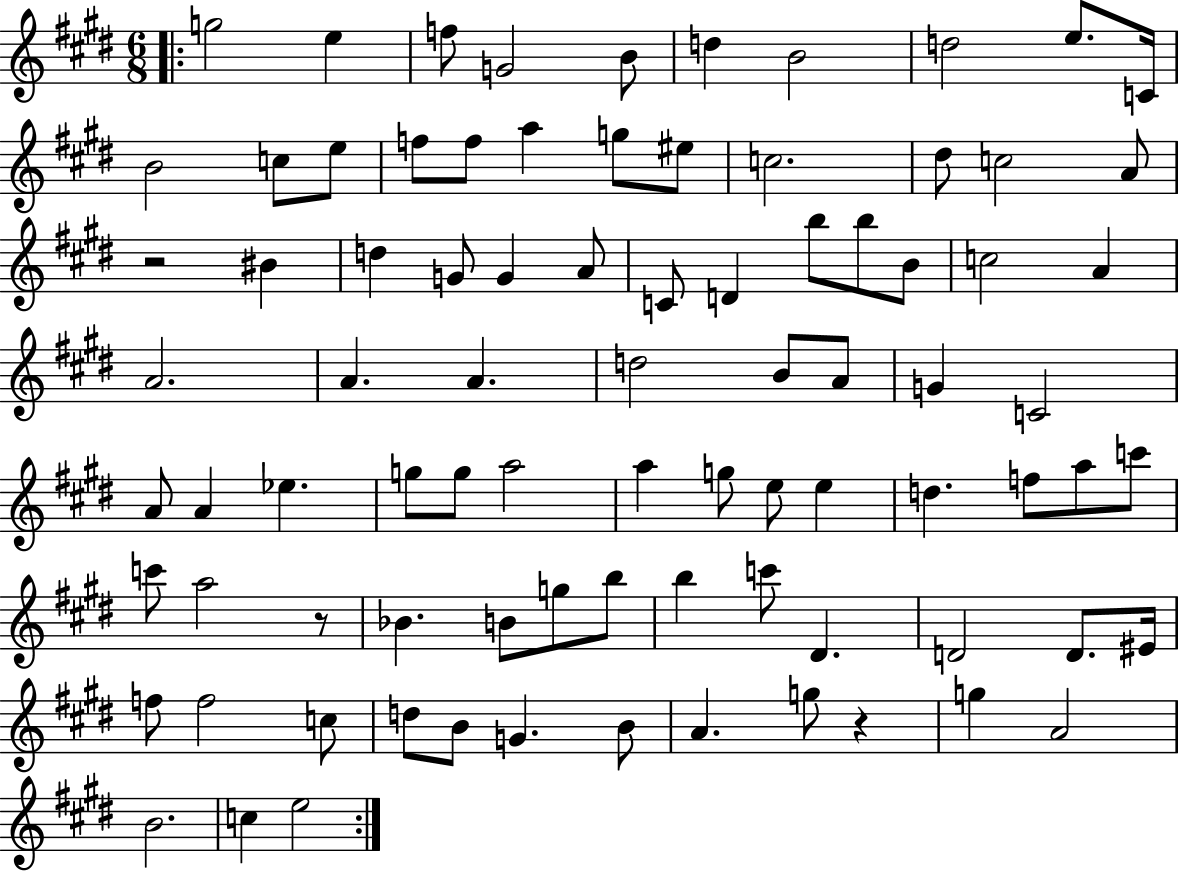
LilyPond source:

{
  \clef treble
  \numericTimeSignature
  \time 6/8
  \key e \major
  \repeat volta 2 { \bar ".|:" g''2 e''4 | f''8 g'2 b'8 | d''4 b'2 | d''2 e''8. c'16 | \break b'2 c''8 e''8 | f''8 f''8 a''4 g''8 eis''8 | c''2. | dis''8 c''2 a'8 | \break r2 bis'4 | d''4 g'8 g'4 a'8 | c'8 d'4 b''8 b''8 b'8 | c''2 a'4 | \break a'2. | a'4. a'4. | d''2 b'8 a'8 | g'4 c'2 | \break a'8 a'4 ees''4. | g''8 g''8 a''2 | a''4 g''8 e''8 e''4 | d''4. f''8 a''8 c'''8 | \break c'''8 a''2 r8 | bes'4. b'8 g''8 b''8 | b''4 c'''8 dis'4. | d'2 d'8. eis'16 | \break f''8 f''2 c''8 | d''8 b'8 g'4. b'8 | a'4. g''8 r4 | g''4 a'2 | \break b'2. | c''4 e''2 | }
}